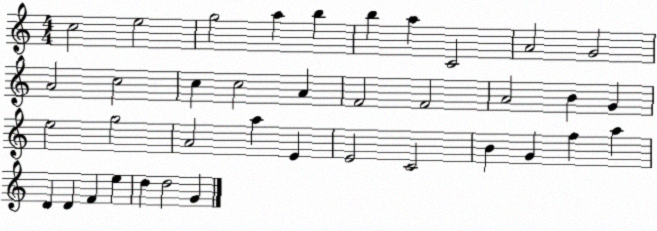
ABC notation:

X:1
T:
M:4/4
L:1/8
K:C
c4 e4 | g4 a2 b2 | b2 a2 C4 | A4 G4 |
A4 c4 | c2 c4 A2 | F4 F4 | A4 B2 G2 |
e4 g4 | A4 a2 E2 | E4 C4 | B2 G2 f2 a2 |
D2 D2 F2 e2 | d2 d4 G2 |]